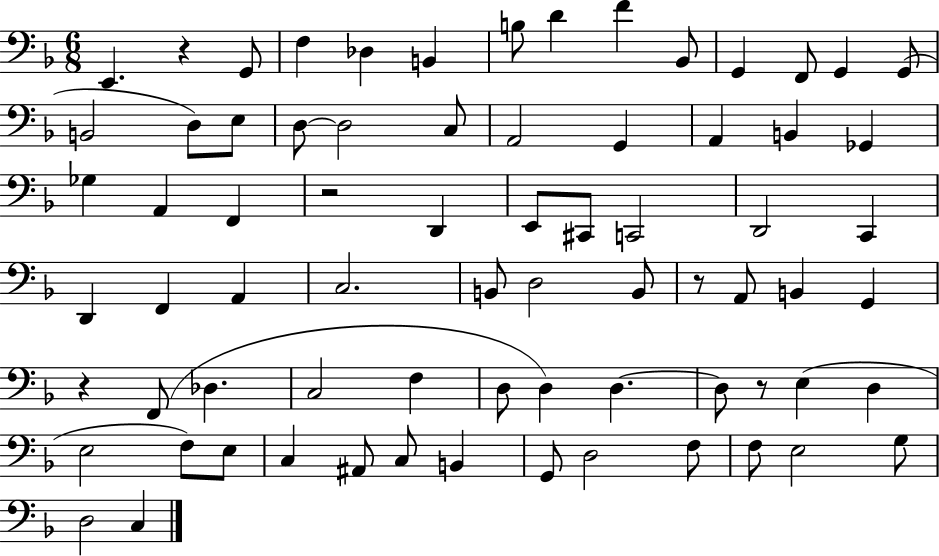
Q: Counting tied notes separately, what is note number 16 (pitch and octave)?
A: E3